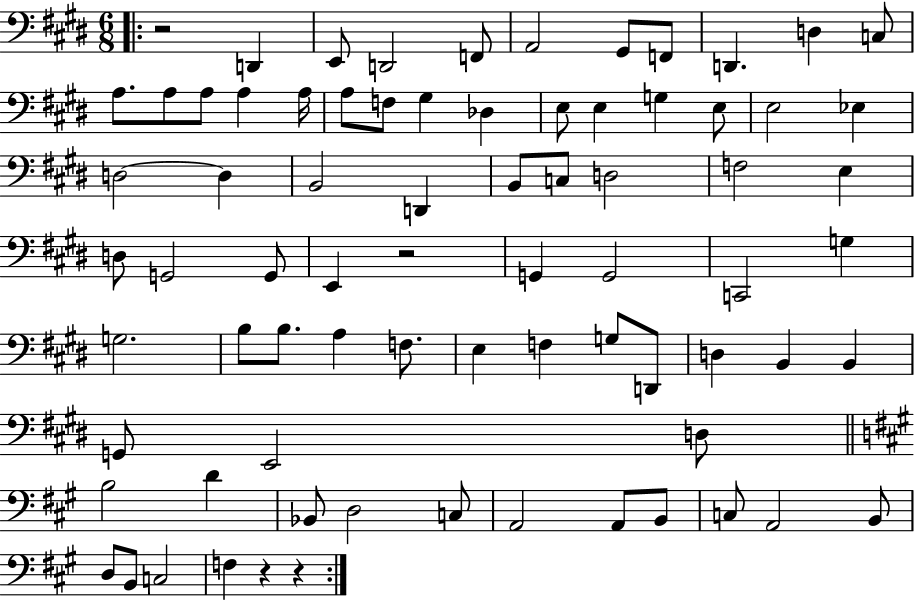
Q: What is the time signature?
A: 6/8